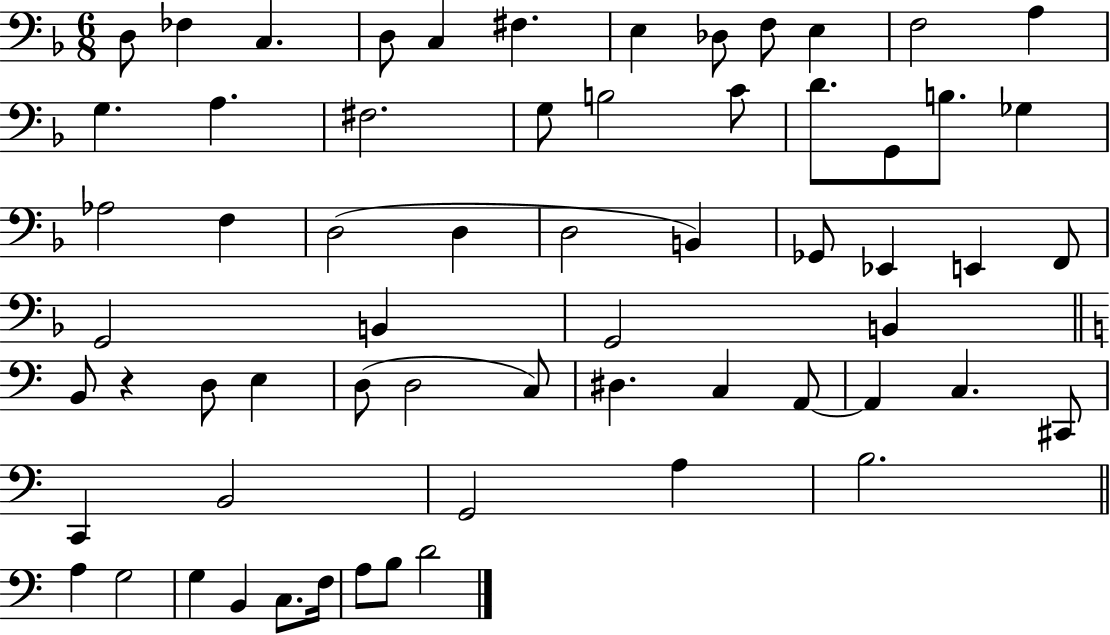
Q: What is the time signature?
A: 6/8